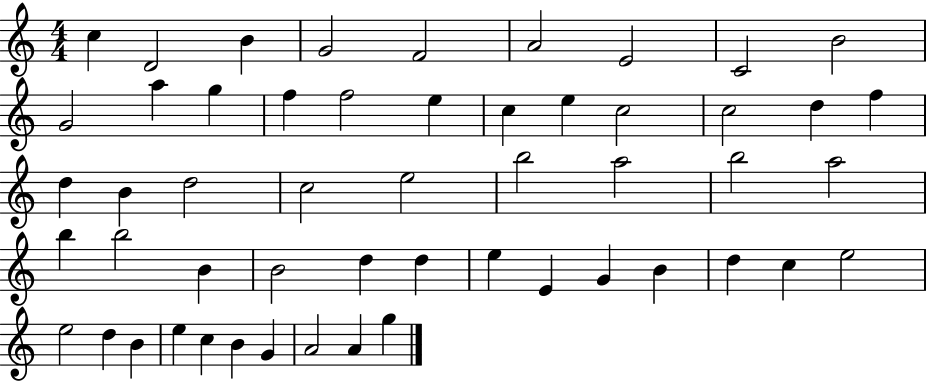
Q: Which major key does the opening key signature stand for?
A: C major